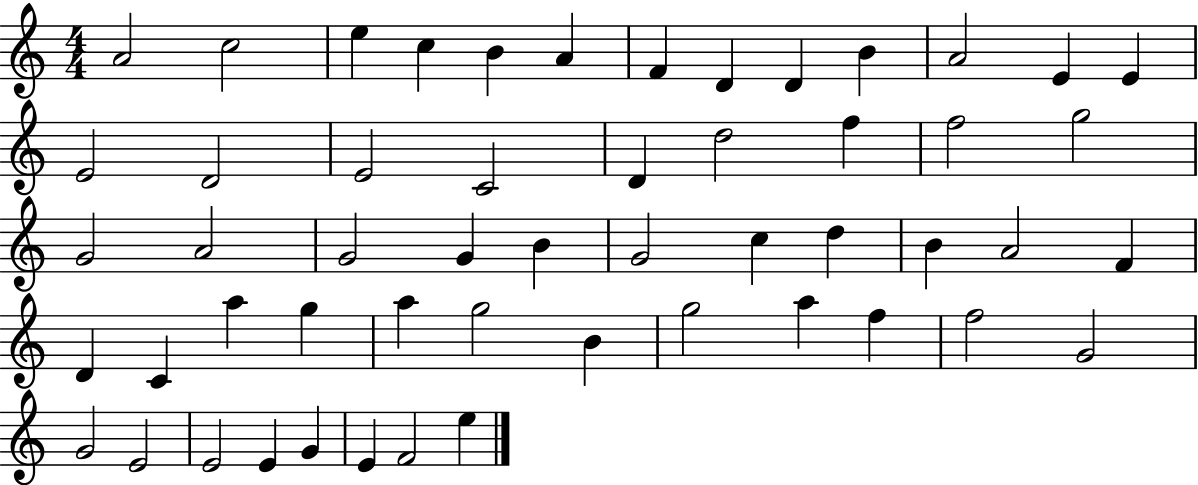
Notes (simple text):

A4/h C5/h E5/q C5/q B4/q A4/q F4/q D4/q D4/q B4/q A4/h E4/q E4/q E4/h D4/h E4/h C4/h D4/q D5/h F5/q F5/h G5/h G4/h A4/h G4/h G4/q B4/q G4/h C5/q D5/q B4/q A4/h F4/q D4/q C4/q A5/q G5/q A5/q G5/h B4/q G5/h A5/q F5/q F5/h G4/h G4/h E4/h E4/h E4/q G4/q E4/q F4/h E5/q